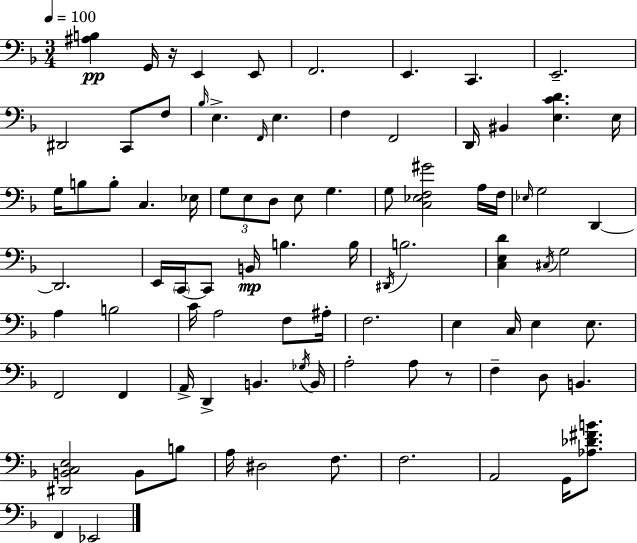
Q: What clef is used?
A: bass